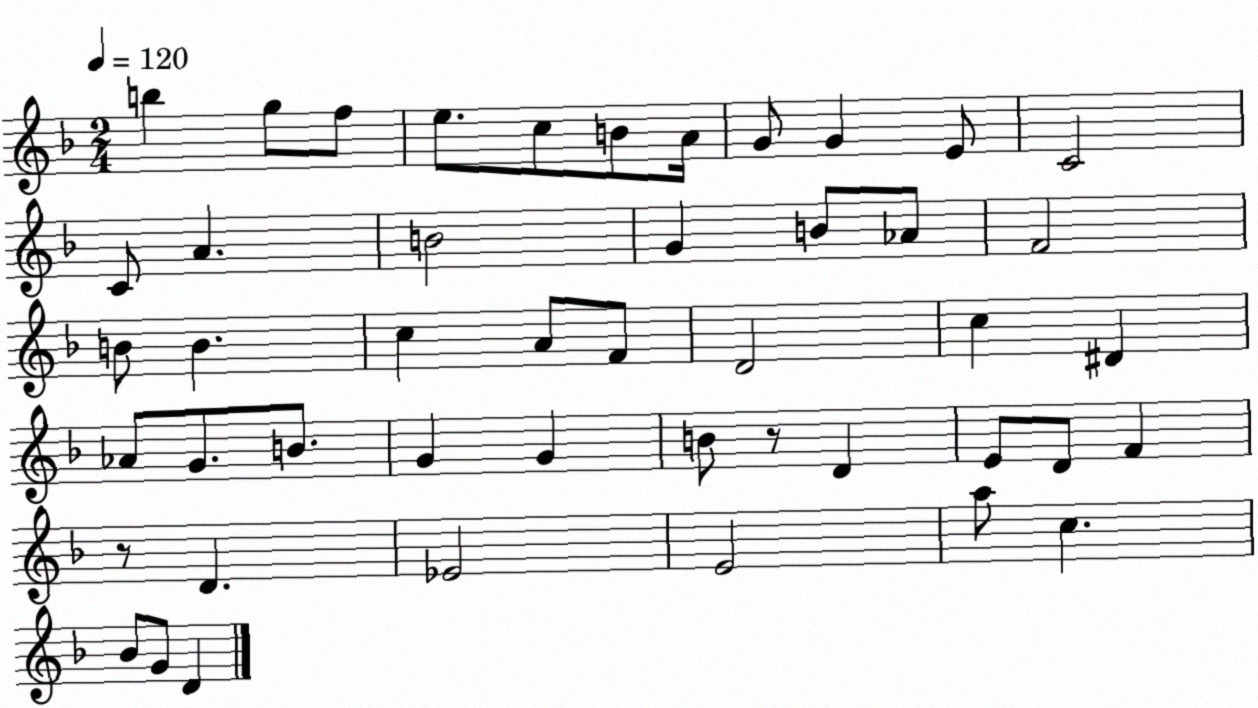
X:1
T:
M:2/4
L:1/8
Q:1/4=120
K:F
=b2 g f | e3/2 c =B A/2 | G G2 E | C4 |
C A3 | =B4 | G2 =B _A | F4 |
=B =B3 | c2 A F | D4 | c2 ^D2 |
_A G3/2 =B3/2 | G2 G2 | =B z D2 | E D F2 |
z D3 | _E4 | E4 | a c3 |
B G D2 |]